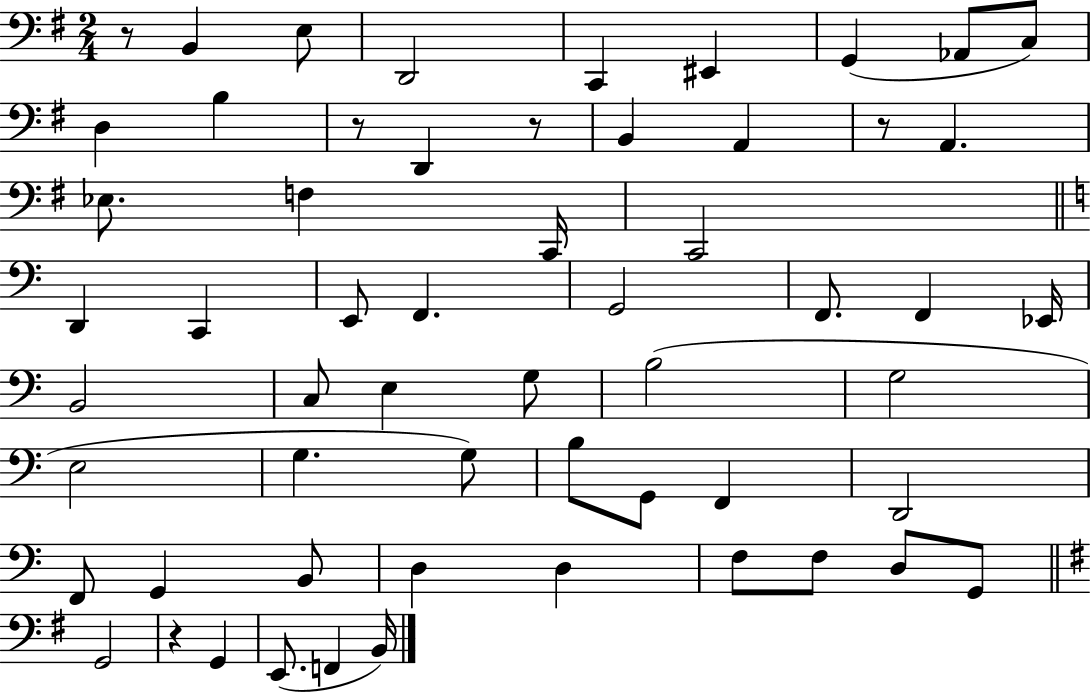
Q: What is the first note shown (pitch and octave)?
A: B2